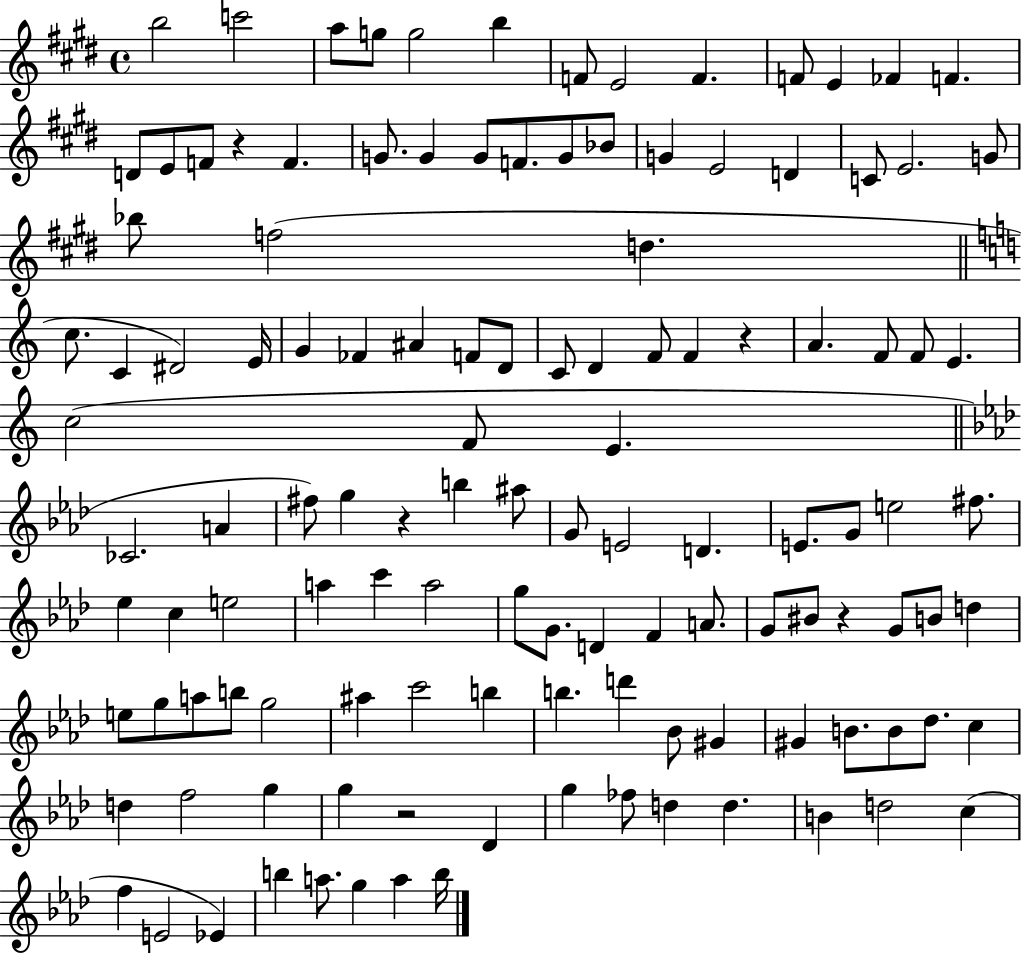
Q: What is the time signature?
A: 4/4